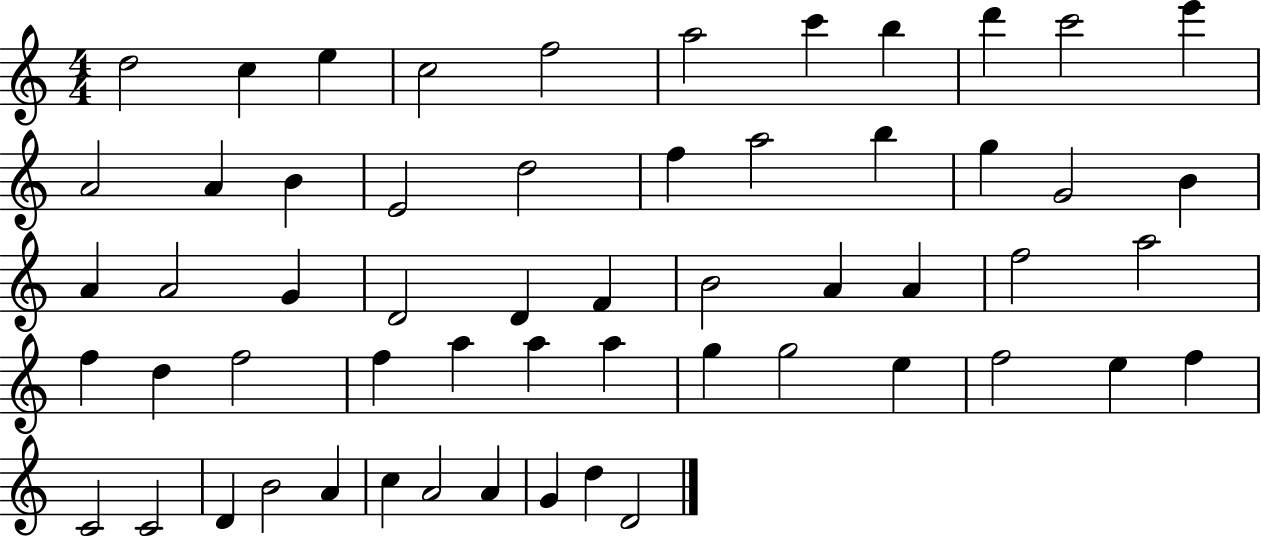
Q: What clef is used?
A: treble